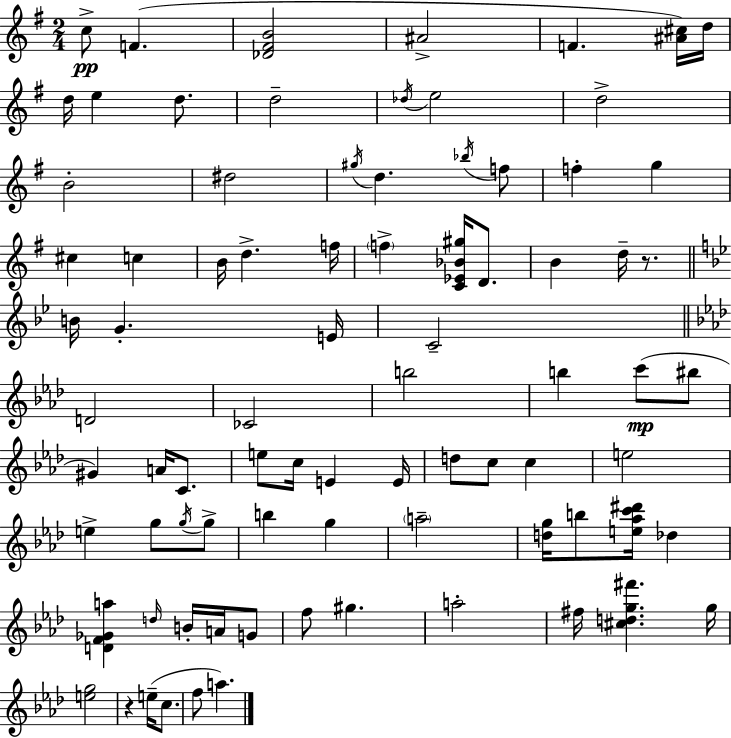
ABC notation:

X:1
T:
M:2/4
L:1/8
K:G
!pp!!accent!c (=F3 | [_DFB]4 | !accent!^A4 | =F3 [^A^c]/2) d/2 |
d/2 e2 d3/2 | !tenuto!d4 | {/_d/2} e4 | !accent!d4 |
.B4 | ^d4 | {/^g/2} d3 {/_b/2} =f | .=f2 g2 |
^c2 =c2 | B/2 !accent!d3 =f/2 | !accent!=f2 [C_E_B^g]/2 D3/2 | B2 !tenuto!d/2 z3/2 ||
K:Bb
=B/2 .G3 =E/2 | !tenuto!C4 ||
K:Ab
=D4 | _C4 | =b4 | =b2 (!mp!c' ^b |
^G2) =A/2 C3/2 | =e c/2 =E2 =E/2 | =d c c2 | =e4 |
!accent!=e2 g {/g/2} !accent!g | =b2 g2 | !tenuto!=a4 | [=dg]/2 =b [=eac'^d']/2 _d2 |
[=DF_G=a]2 {=d/2} .=B/2 =A/2 =G | f ^g3 | .=a4 | ^f/2 [^c=dg^f']3 g/2 |
[=eg]4 | z2 (!tenuto!=e/2 c3/2 | f =a3) |]